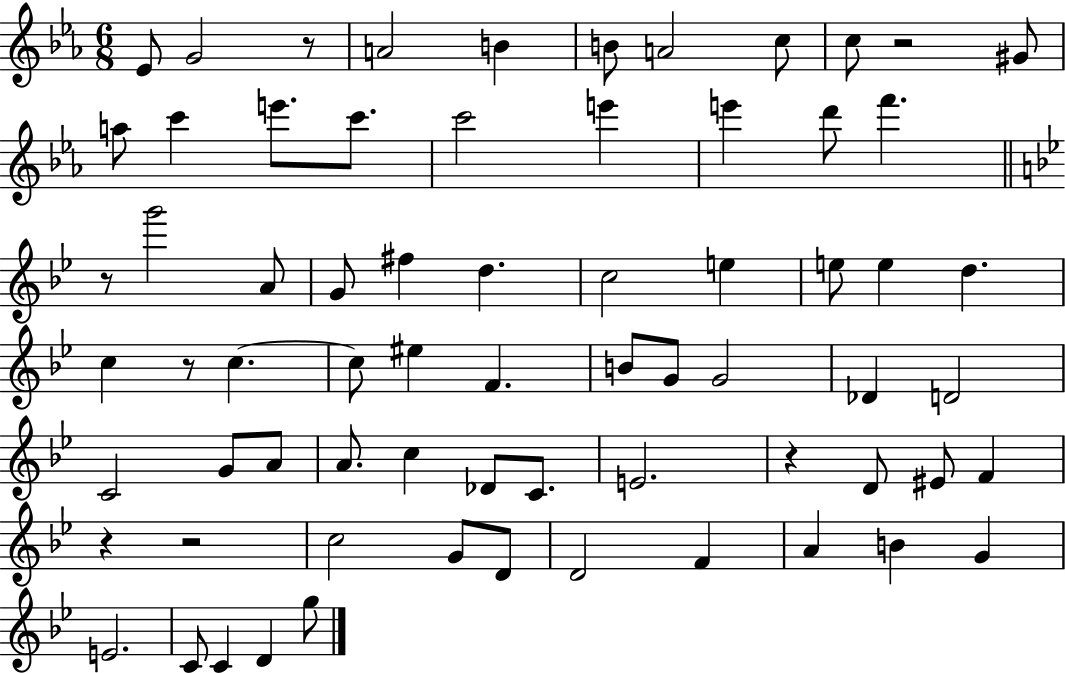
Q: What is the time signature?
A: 6/8